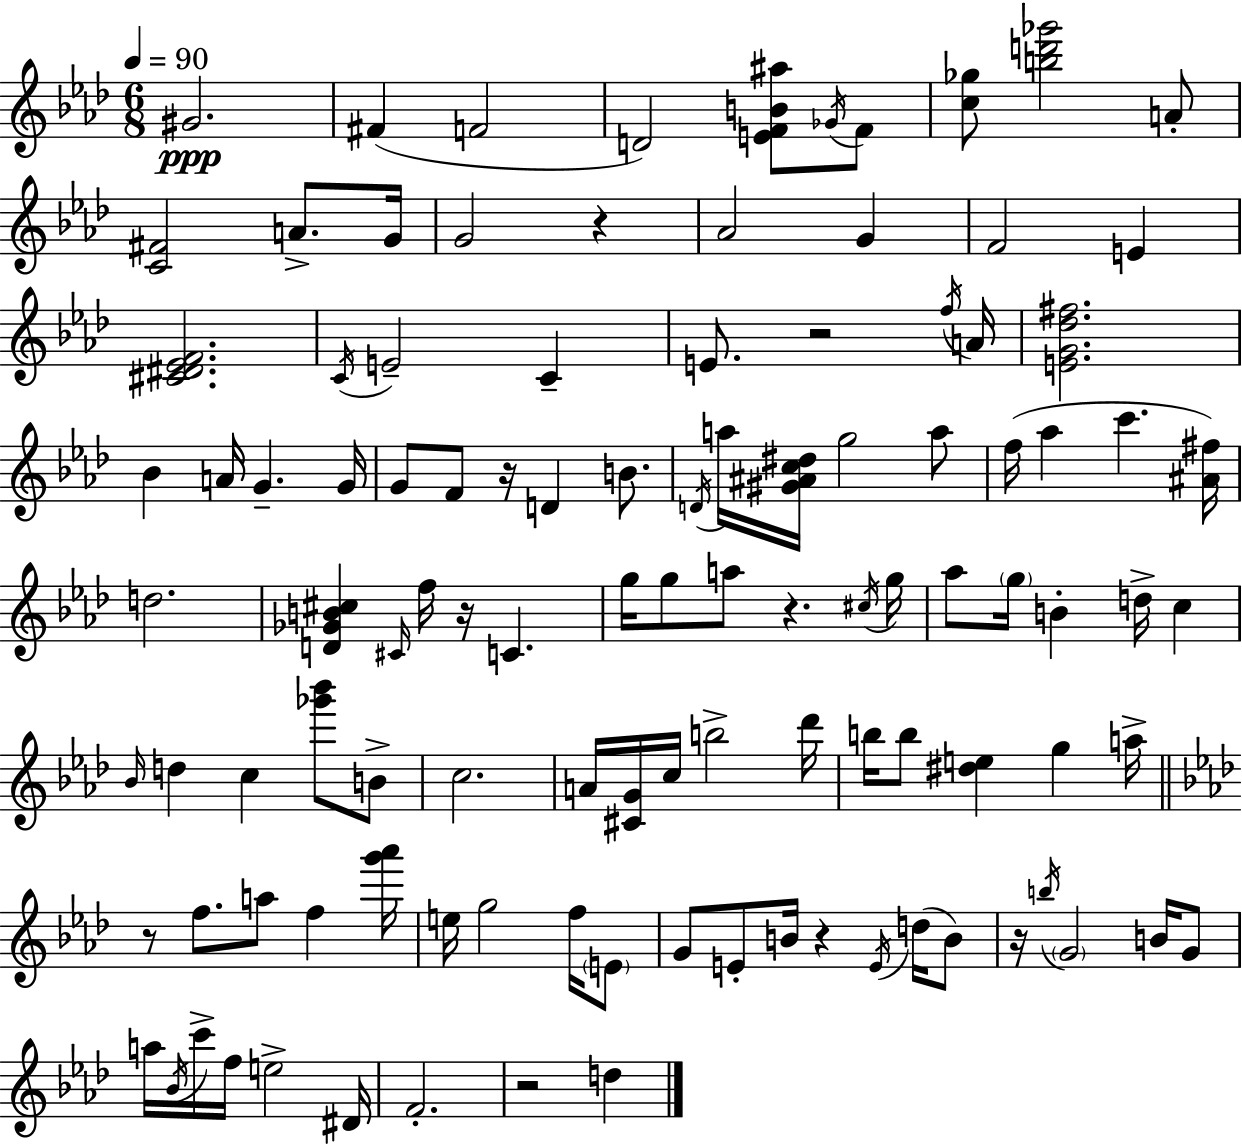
{
  \clef treble
  \numericTimeSignature
  \time 6/8
  \key f \minor
  \tempo 4 = 90
  gis'2.\ppp | fis'4( f'2 | d'2) <e' f' b' ais''>8 \acciaccatura { ges'16 } f'8 | <c'' ges''>8 <b'' d''' ges'''>2 a'8-. | \break <c' fis'>2 a'8.-> g'16 | g'2 r4 | aes'2 g'4 | f'2 e'4 | \break <cis' dis' ees' f'>2. | \acciaccatura { c'16 } e'2-- c'4-- | e'8. r2 \acciaccatura { f''16 } a'16 | <e' g' des'' fis''>2. | \break bes'4 a'16 g'4.-- g'16 | g'8 f'8 r16 d'4 b'8. | \acciaccatura { d'16 } a''16 <gis' ais' c'' dis''>16 g''2 a''8 | f''16( aes''4 c'''4. <ais' fis''>16) | \break d''2. | <d' ges' b' cis''>4 \grace { cis'16 } f''16 r16 c'4. | g''16 g''8 a''8 r4. \acciaccatura { cis''16 } g''16 | aes''8 \parenthesize g''16 b'4-. d''16-> c''4 | \break \grace { bes'16 } d''4 c''4 <ges''' bes'''>8 b'8-> | c''2. | a'16 <cis' g'>16 c''16 b''2-> des'''16 | b''16 b''8 <dis'' e''>4 g''4 a''16-> | \break \bar "||" \break \key aes \major r8 f''8. a''8 f''4 <g''' aes'''>16 | e''16 g''2 f''16 \parenthesize e'8 | g'8 e'8-. b'16 r4 \acciaccatura { e'16 }( d''16 b'8) | r16 \acciaccatura { b''16 } \parenthesize g'2 b'16 g'8 | \break a''16 \acciaccatura { bes'16 } c'''16-> f''16 e''2-> dis'16 | f'2.-. | r2 d''4 | \bar "|."
}